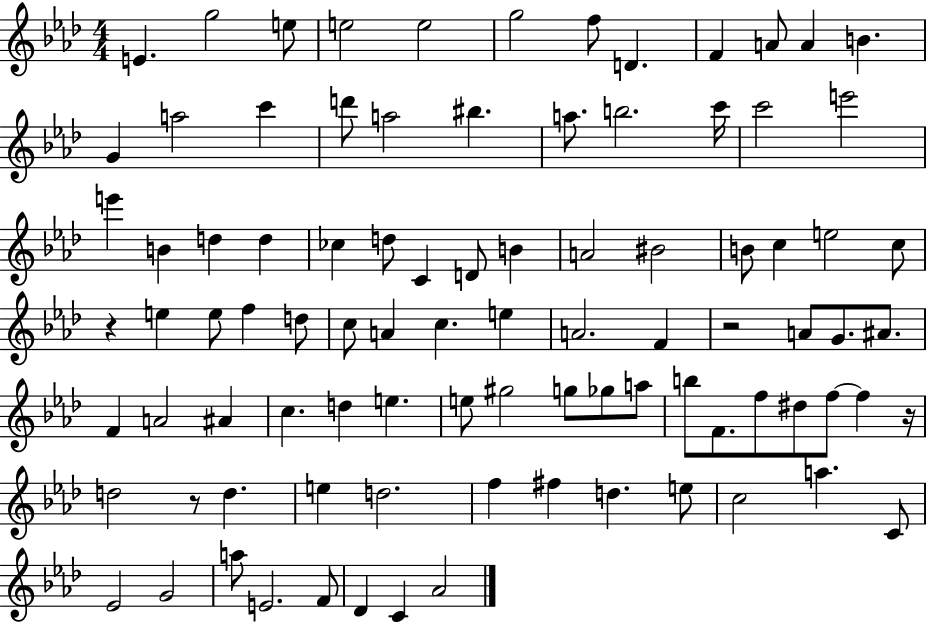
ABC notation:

X:1
T:
M:4/4
L:1/8
K:Ab
=E3 g4 =e | =e4 =e4 | g4 f =D3 | F2 =A =A2 =B3 |
G2 =a4 c'2 | =d' =a4 ^b3 | =a3/2 =b6 c'/2 | c'4 =e'4 |
=e'2 =B2 =d2 =d2 | _c2 =d =C2 =D =B2 | =A4 ^B4 | =B c2 =e4 c |
z2 =e2 =e f2 =d | c =A2 c3 =e2 | =A6 F2 | z4 =A G3/2 ^A3/2 |
F2 =A4 ^A2 | c3 =d2 =e3 | =e ^g4 =g _g =a | =b F3/2 f ^d f- f2 z/2 |
=d4 z =d3 | =e2 =d6 | f2 ^f2 =d3 =e | c4 =a3 C |
E4 G4 | =a =E6 F | D2 C2 A4 |]